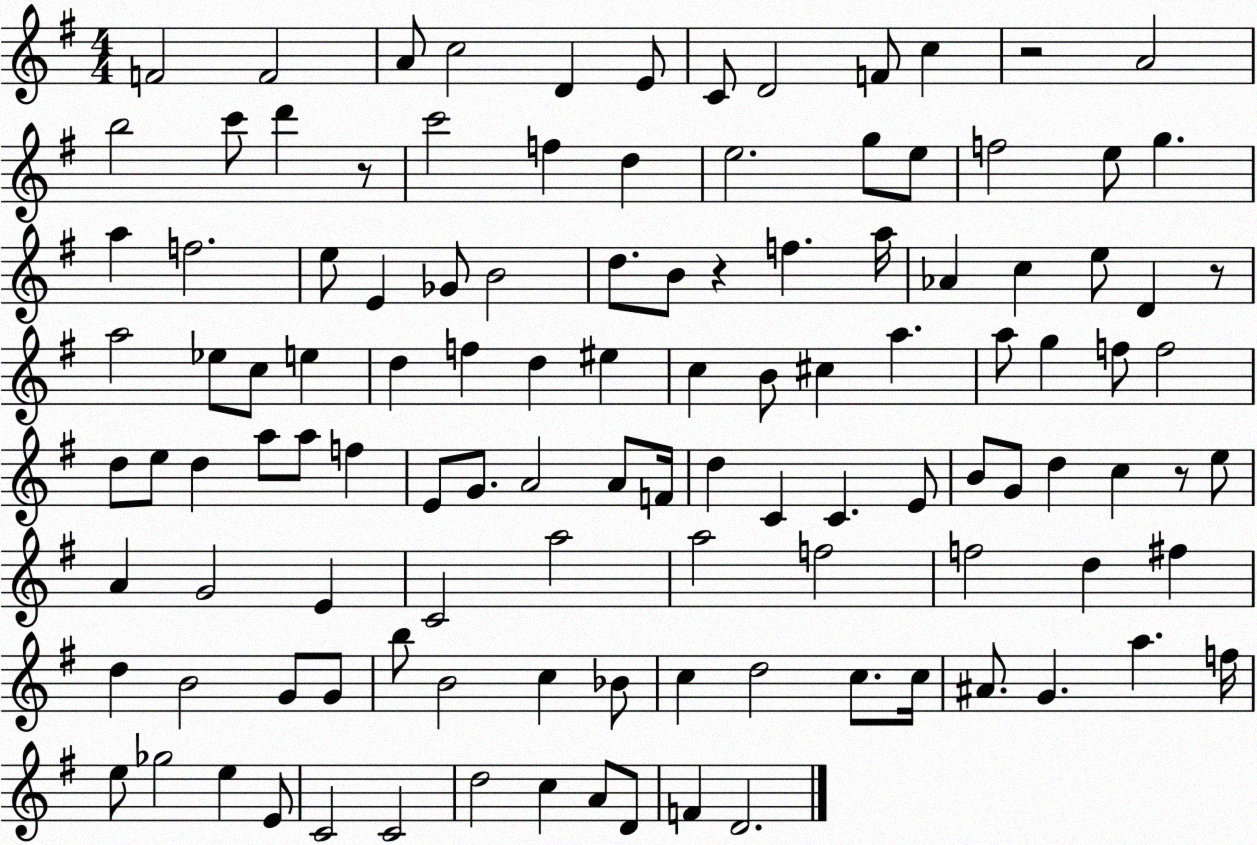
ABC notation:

X:1
T:
M:4/4
L:1/8
K:G
=F4 =F4 | A c4 D2 E | C D4 =F c2 | z4 A4 |
b4 c' d'2 z | c'4 =f2 d2 | e6 g e | =f4 e g3 |
a2 =f6 | e E2 _G B4 | d3/2 B z2 =f3 a/2 | _A2 c2 e D2 z |
a4 _e c =e2 | d2 =f2 d2 ^e2 | c2 B ^c2 a3 | a g2 =f =f4 |
d e d2 a a =f2 | E G3/2 A4 A =F/2 | d2 C2 C3 E | B G d2 c2 z e |
A2 G4 E2 | C4 a4 | a4 =f4 | =f4 d2 ^f2 |
d2 B4 G G | b B4 c2 _B | c2 d4 c3/2 c/2 | ^A3/2 G3 =a3 =f/2 |
e _g4 e2 E | C4 C4 | d4 c2 A D | =F2 D6 |]